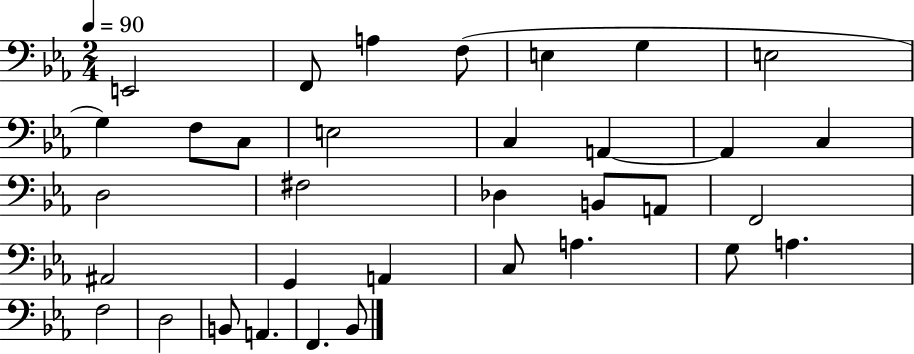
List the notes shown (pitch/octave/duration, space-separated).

E2/h F2/e A3/q F3/e E3/q G3/q E3/h G3/q F3/e C3/e E3/h C3/q A2/q A2/q C3/q D3/h F#3/h Db3/q B2/e A2/e F2/h A#2/h G2/q A2/q C3/e A3/q. G3/e A3/q. F3/h D3/h B2/e A2/q. F2/q. Bb2/e